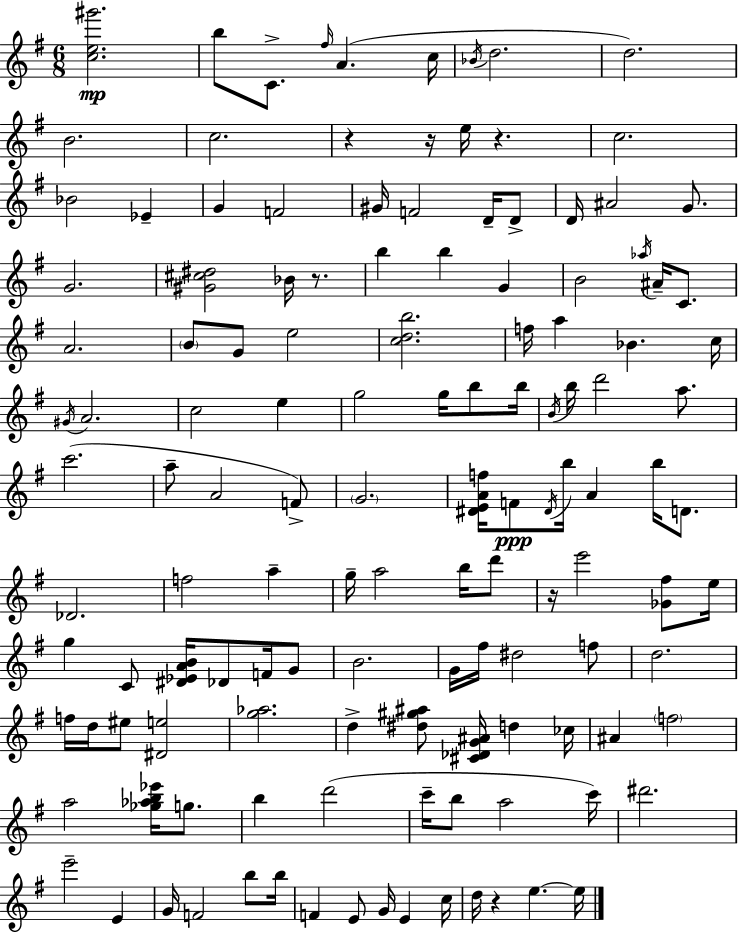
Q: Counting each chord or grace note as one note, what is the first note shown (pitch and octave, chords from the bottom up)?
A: [C5,E5,G#6]